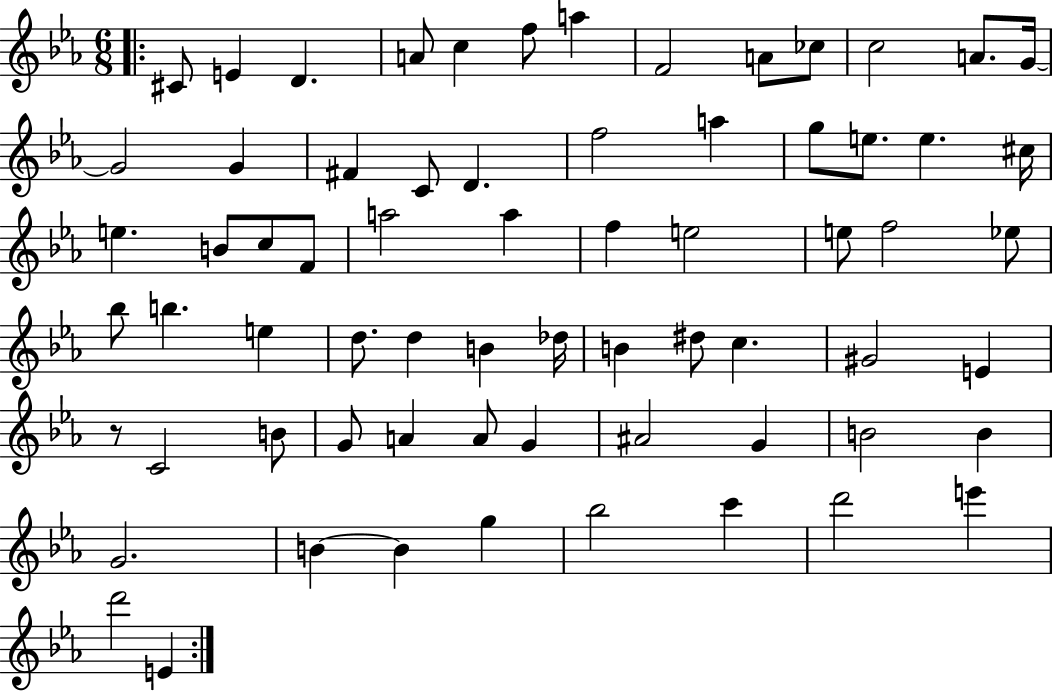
X:1
T:
M:6/8
L:1/8
K:Eb
|: ^C =E2 D3 | =A c2 f =a2 | F4 =A _c | c4 =A3/2 G/2- |
G4 G2 | ^F2 C D3 | f4 =a2 | g =e3/2 =e3 ^c/2 |
=e3 =B c F | =a4 =a2 | f2 =e4 | =e f4 _e |
b =b3 =e2 | d3/2 d2 =B2 _d/2 | =B2 ^d c3 | ^G4 =E2 |
z C4 =B | G =A2 =A G2 | ^A4 G2 | =B4 =B2 |
G6 | =B2- =B2 g2 | b4 c'2 | d'4 =e'2 |
d'4 =E2 :|